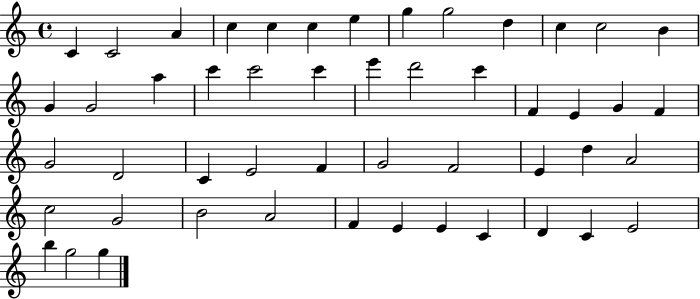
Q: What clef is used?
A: treble